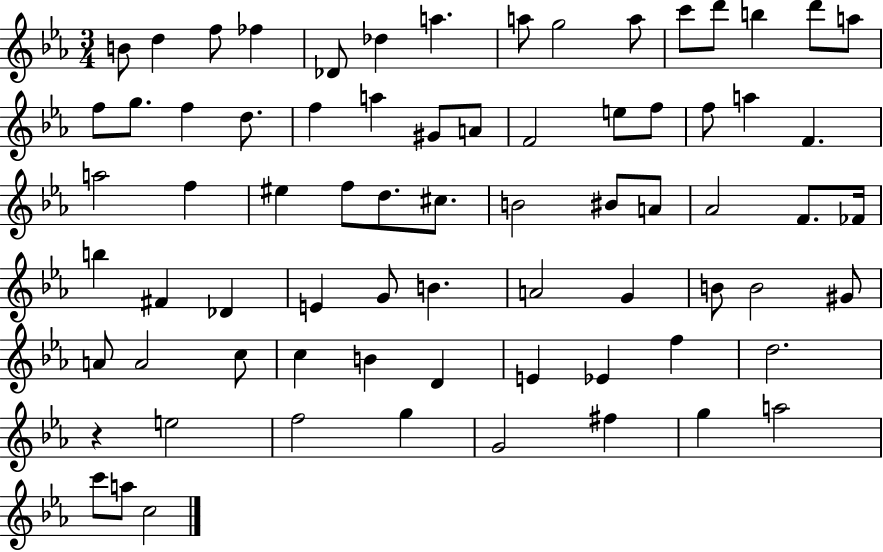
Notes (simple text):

B4/e D5/q F5/e Fb5/q Db4/e Db5/q A5/q. A5/e G5/h A5/e C6/e D6/e B5/q D6/e A5/e F5/e G5/e. F5/q D5/e. F5/q A5/q G#4/e A4/e F4/h E5/e F5/e F5/e A5/q F4/q. A5/h F5/q E#5/q F5/e D5/e. C#5/e. B4/h B#4/e A4/e Ab4/h F4/e. Fb4/s B5/q F#4/q Db4/q E4/q G4/e B4/q. A4/h G4/q B4/e B4/h G#4/e A4/e A4/h C5/e C5/q B4/q D4/q E4/q Eb4/q F5/q D5/h. R/q E5/h F5/h G5/q G4/h F#5/q G5/q A5/h C6/e A5/e C5/h